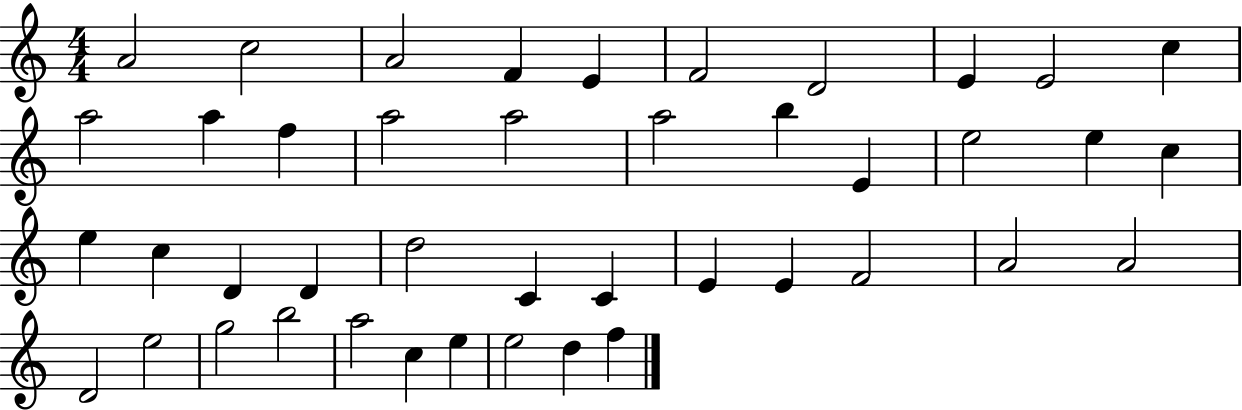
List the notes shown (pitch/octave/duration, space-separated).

A4/h C5/h A4/h F4/q E4/q F4/h D4/h E4/q E4/h C5/q A5/h A5/q F5/q A5/h A5/h A5/h B5/q E4/q E5/h E5/q C5/q E5/q C5/q D4/q D4/q D5/h C4/q C4/q E4/q E4/q F4/h A4/h A4/h D4/h E5/h G5/h B5/h A5/h C5/q E5/q E5/h D5/q F5/q